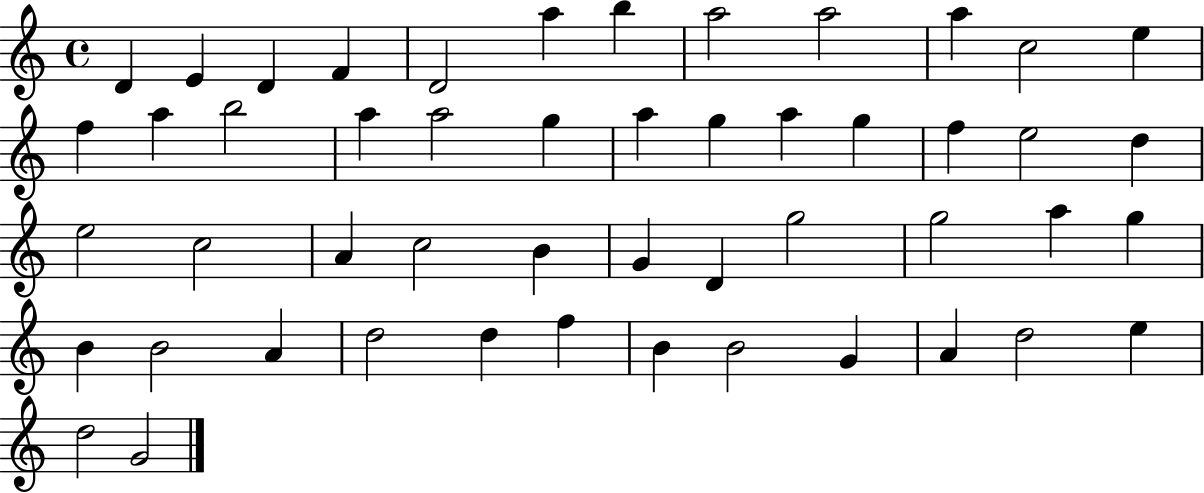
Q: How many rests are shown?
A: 0